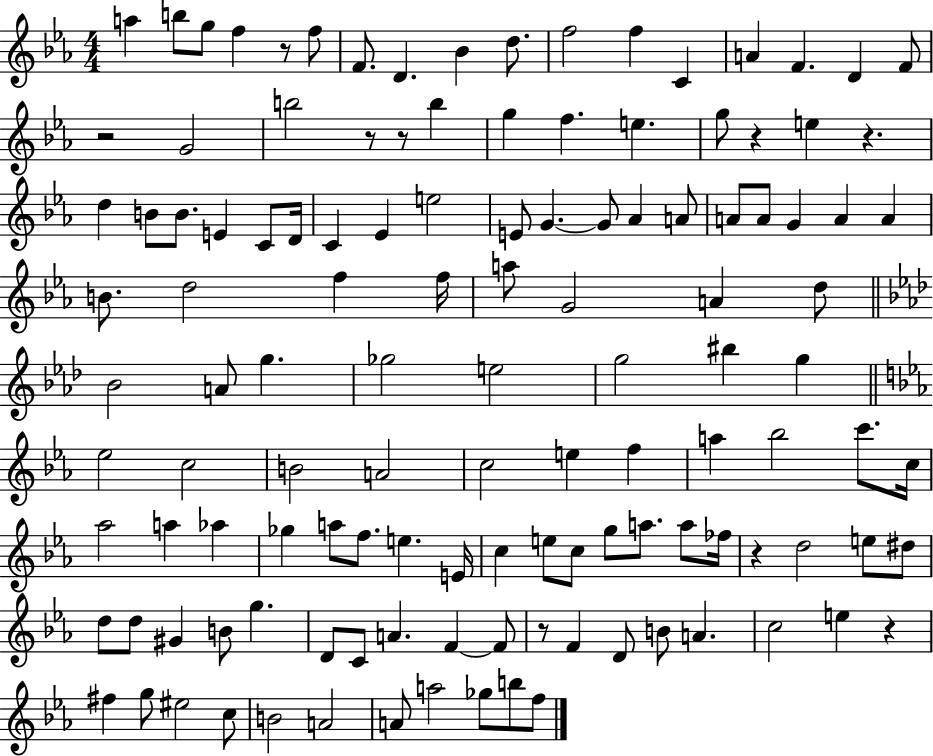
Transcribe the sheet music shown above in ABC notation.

X:1
T:
M:4/4
L:1/8
K:Eb
=a2 =b g f2 z f | F3/2 D3 B2 d3/2 | f4 f2 C2 | =A2 F3 D2 F |
z4 G4 | =b4 z z =b2 | g2 f3 =e3 | g z2 =e2 z3 |
d2 =B =B3/2 =E2 C D/2 | C2 E2 =e4 | =E G3- G A2 =A | =A =A G2 =A2 =A2 |
=B3/2 d4 f2 f/2 | =a G4 =A2 d ||
K:Ab
B4 =A g3 | _g4 =e4 | g4 ^b2 g2 ||
K:Cm
e4 c4 | =B4 =A4 | c4 =e2 f2 | =a2 b4 c'3/2 c/2 |
a4 =a2 _a2 | _g2 =a f3/2 =e3 =E/2 | c2 =e c g =a3/2 =a _f/2 | z2 d4 =e ^d |
d d ^G2 =B =g3 | D C =A3 F2- F | z F2 D =B =A3 | c4 =e2 z2 |
^f2 g ^e4 c | =B4 =A4 | =A =a4 _g =b f |]